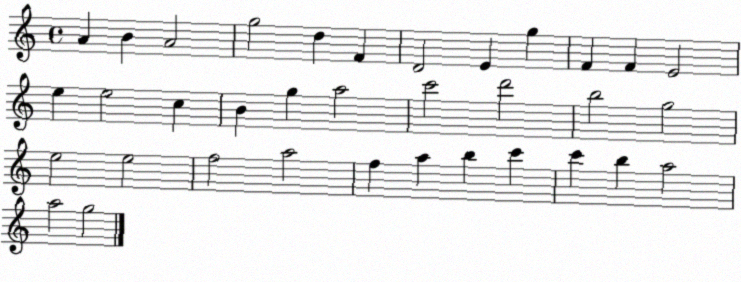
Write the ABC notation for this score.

X:1
T:
M:C
L:1/8
K:C
A2 B2 A4 | g4 d2 F2 | D4 E2 g2 | F2 F2 E4 |
e2 e4 c2 | B2 g2 a4 | c'4 d'4 | b4 g4 |
e4 e4 | f4 a4 | f2 a2 b2 c'2 | c'2 b2 a4 |
a4 g4 |]